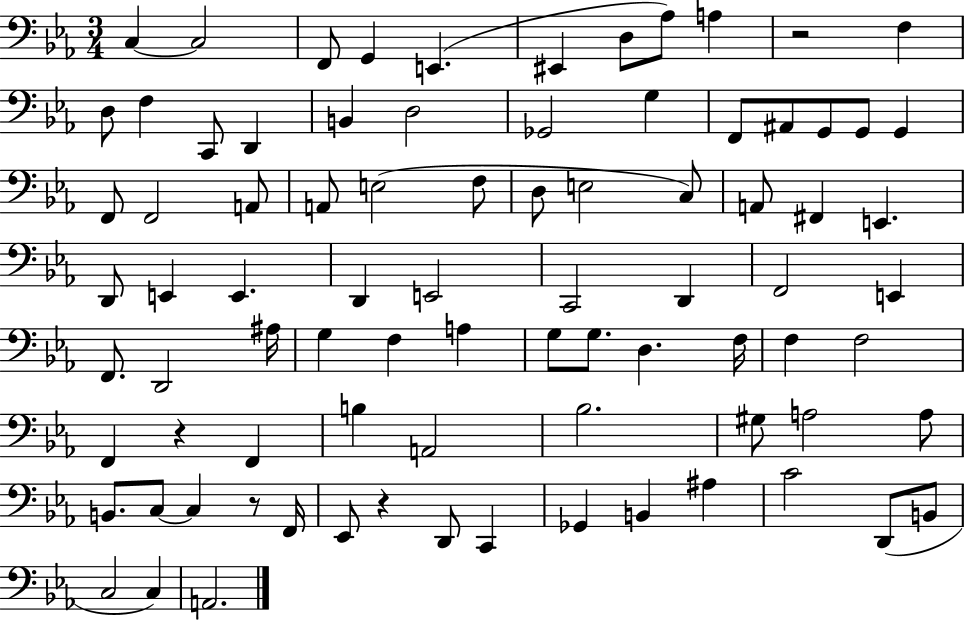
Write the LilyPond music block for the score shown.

{
  \clef bass
  \numericTimeSignature
  \time 3/4
  \key ees \major
  c4~ c2 | f,8 g,4 e,4.( | eis,4 d8 aes8) a4 | r2 f4 | \break d8 f4 c,8 d,4 | b,4 d2 | ges,2 g4 | f,8 ais,8 g,8 g,8 g,4 | \break f,8 f,2 a,8 | a,8 e2( f8 | d8 e2 c8) | a,8 fis,4 e,4. | \break d,8 e,4 e,4. | d,4 e,2 | c,2 d,4 | f,2 e,4 | \break f,8. d,2 ais16 | g4 f4 a4 | g8 g8. d4. f16 | f4 f2 | \break f,4 r4 f,4 | b4 a,2 | bes2. | gis8 a2 a8 | \break b,8. c8~ c4 r8 f,16 | ees,8 r4 d,8 c,4 | ges,4 b,4 ais4 | c'2 d,8( b,8 | \break c2 c4) | a,2. | \bar "|."
}